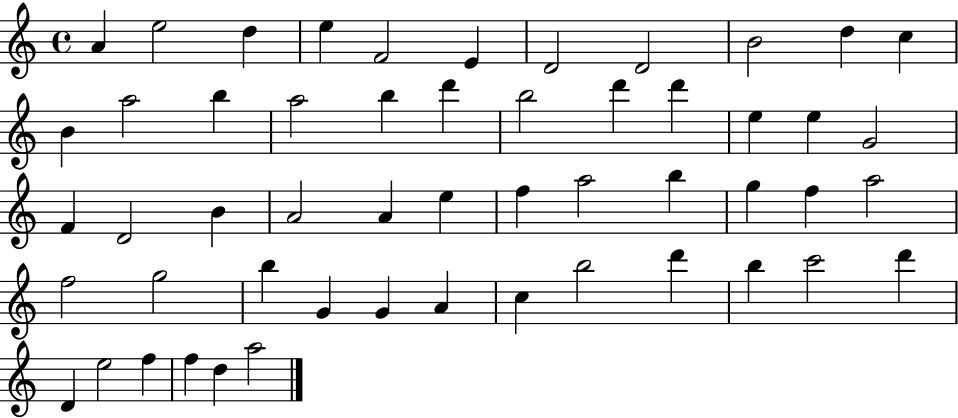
X:1
T:
M:C
L:1/8
K:C
A2 e4 d2 | e2 F4 E2 | D4 D4 | B4 d2 c2 |
B2 a4 b2 | a4 b2 d'2 | b4 d'2 d'2 | e2 e2 G4 |
F2 D4 B2 | A4 A2 e2 | f2 a4 b2 | g2 f2 a4 |
f4 g4 | b2 G2 G2 A2 | c2 b4 d'2 | b2 c'4 d'2 |
D2 e4 f2 | f2 d2 a4 |]